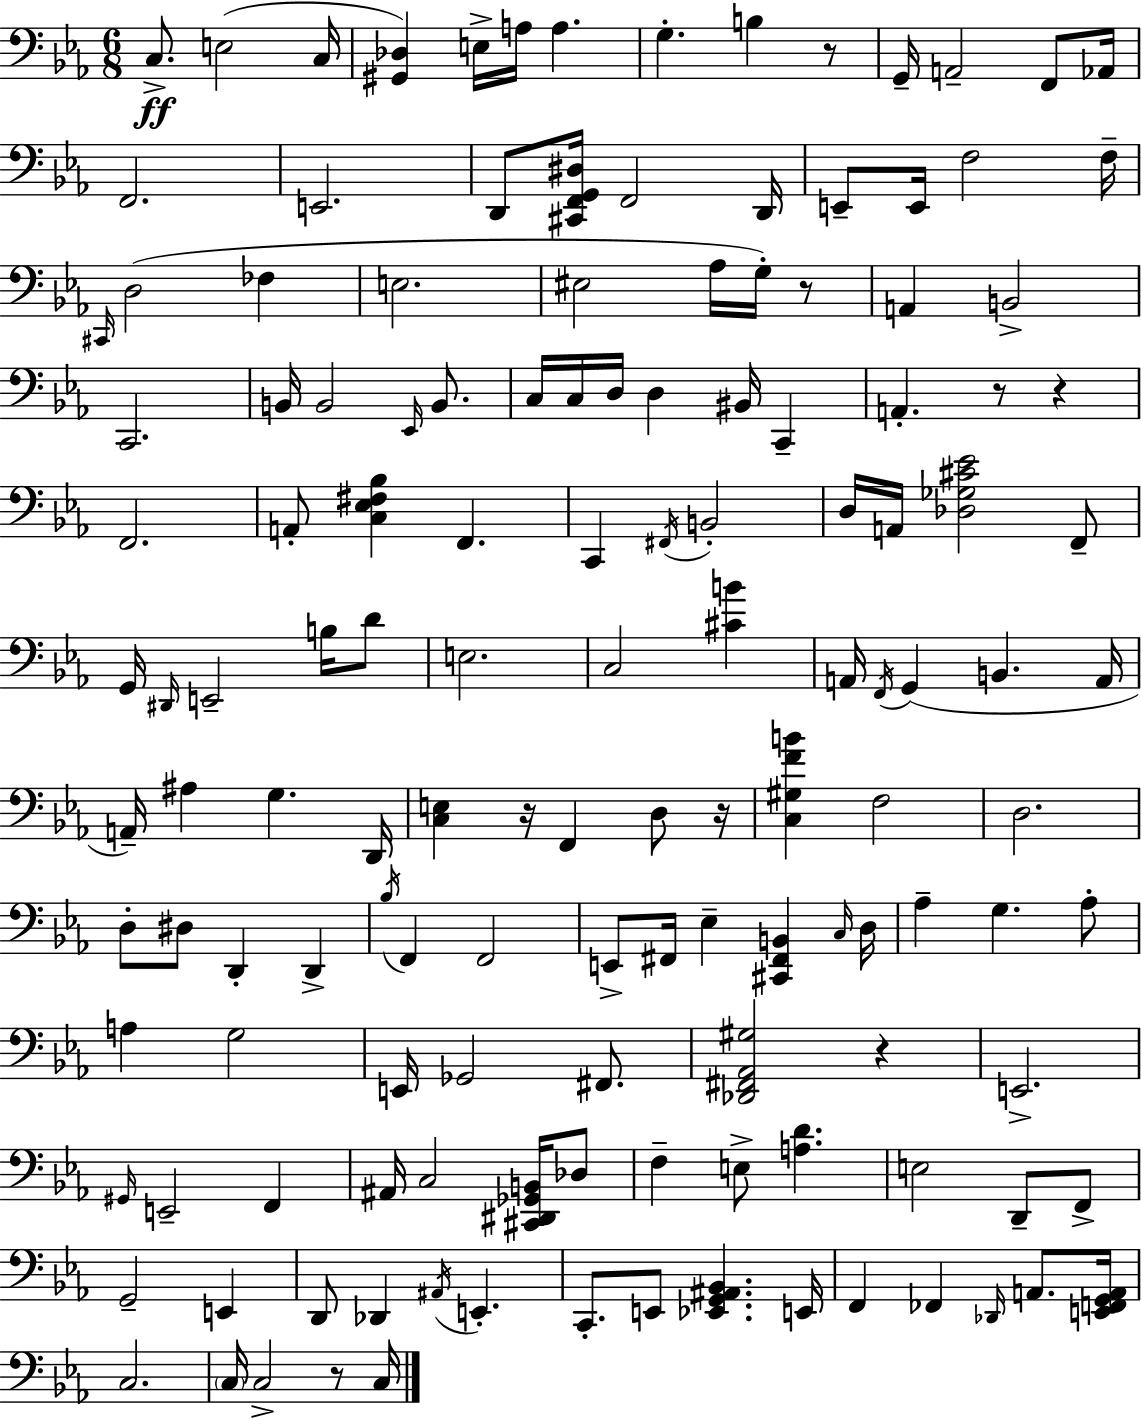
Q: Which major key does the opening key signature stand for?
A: Eb major